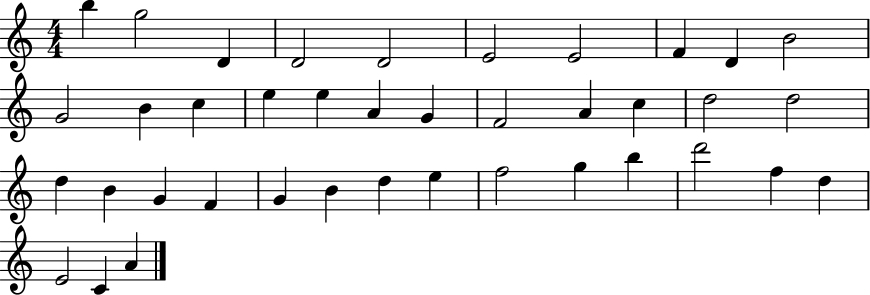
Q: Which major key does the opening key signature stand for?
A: C major